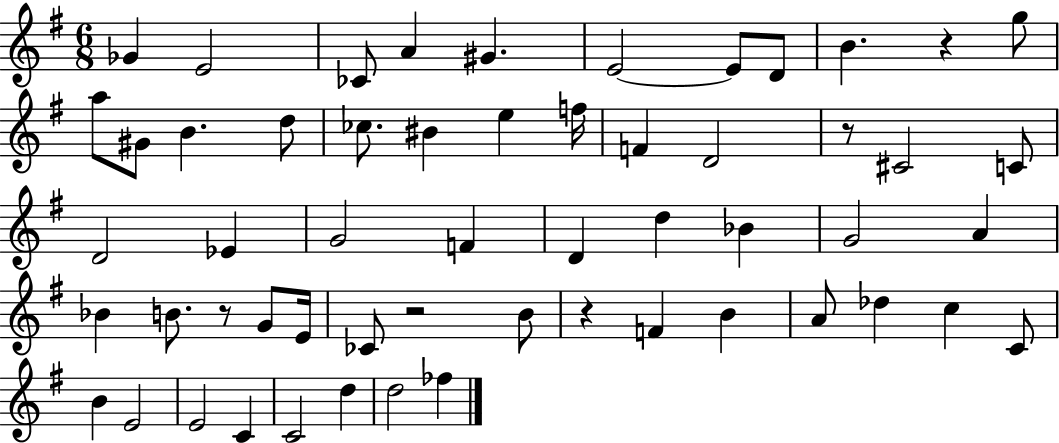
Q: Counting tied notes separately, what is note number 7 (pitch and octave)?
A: E4